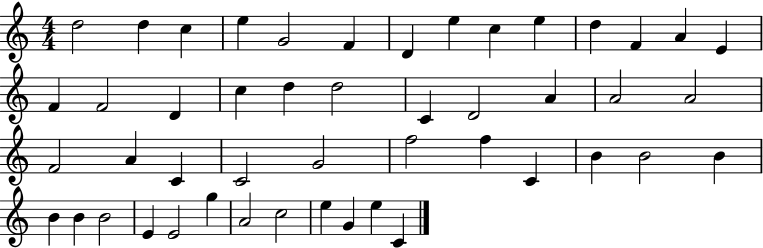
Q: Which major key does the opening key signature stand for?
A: C major